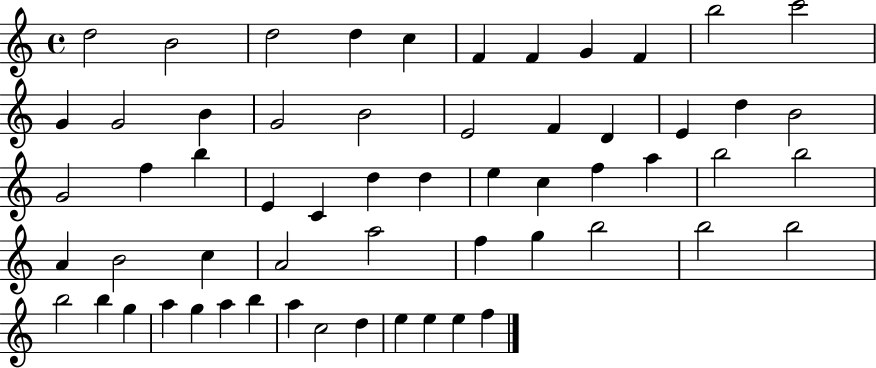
X:1
T:
M:C
L:1/8
K:C
d4 B4 | d4 d2 c2 | F2 F2 G2 F2 | b4 c'4 |
G2 G4 B2 | G4 B4 | E4 F2 D2 | E2 d2 B4 |
G4 f2 b2 | E2 C2 d2 d2 | e2 c2 f2 a2 | b4 b4 |
A2 B4 c2 | A4 a4 | f2 g2 b4 | b4 b4 |
b4 b2 g2 | a2 g2 a2 b2 | a2 c4 d2 | e2 e2 e2 f2 |]